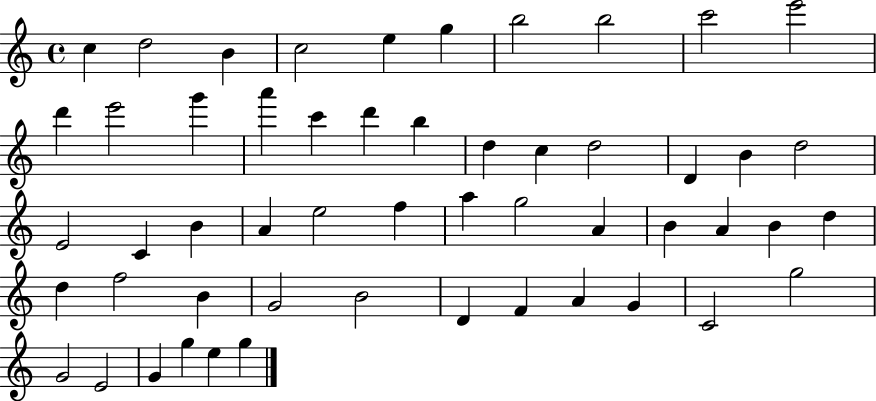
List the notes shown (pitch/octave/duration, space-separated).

C5/q D5/h B4/q C5/h E5/q G5/q B5/h B5/h C6/h E6/h D6/q E6/h G6/q A6/q C6/q D6/q B5/q D5/q C5/q D5/h D4/q B4/q D5/h E4/h C4/q B4/q A4/q E5/h F5/q A5/q G5/h A4/q B4/q A4/q B4/q D5/q D5/q F5/h B4/q G4/h B4/h D4/q F4/q A4/q G4/q C4/h G5/h G4/h E4/h G4/q G5/q E5/q G5/q